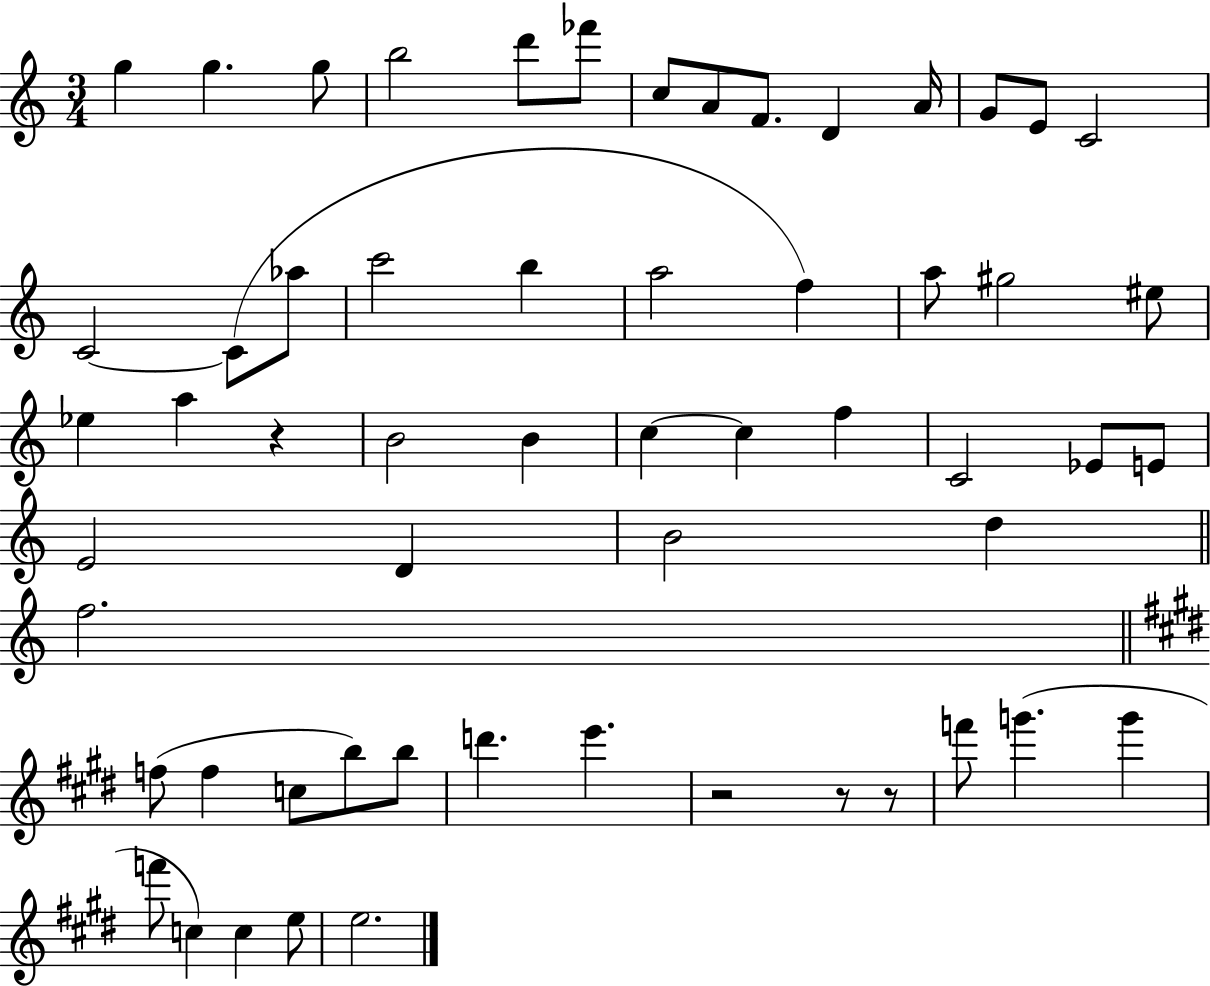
{
  \clef treble
  \numericTimeSignature
  \time 3/4
  \key c \major
  g''4 g''4. g''8 | b''2 d'''8 fes'''8 | c''8 a'8 f'8. d'4 a'16 | g'8 e'8 c'2 | \break c'2~ c'8( aes''8 | c'''2 b''4 | a''2 f''4) | a''8 gis''2 eis''8 | \break ees''4 a''4 r4 | b'2 b'4 | c''4~ c''4 f''4 | c'2 ees'8 e'8 | \break e'2 d'4 | b'2 d''4 | \bar "||" \break \key a \minor f''2. | \bar "||" \break \key e \major f''8( f''4 c''8 b''8) b''8 | d'''4. e'''4. | r2 r8 r8 | f'''8 g'''4.( g'''4 | \break f'''8 c''4) c''4 e''8 | e''2. | \bar "|."
}